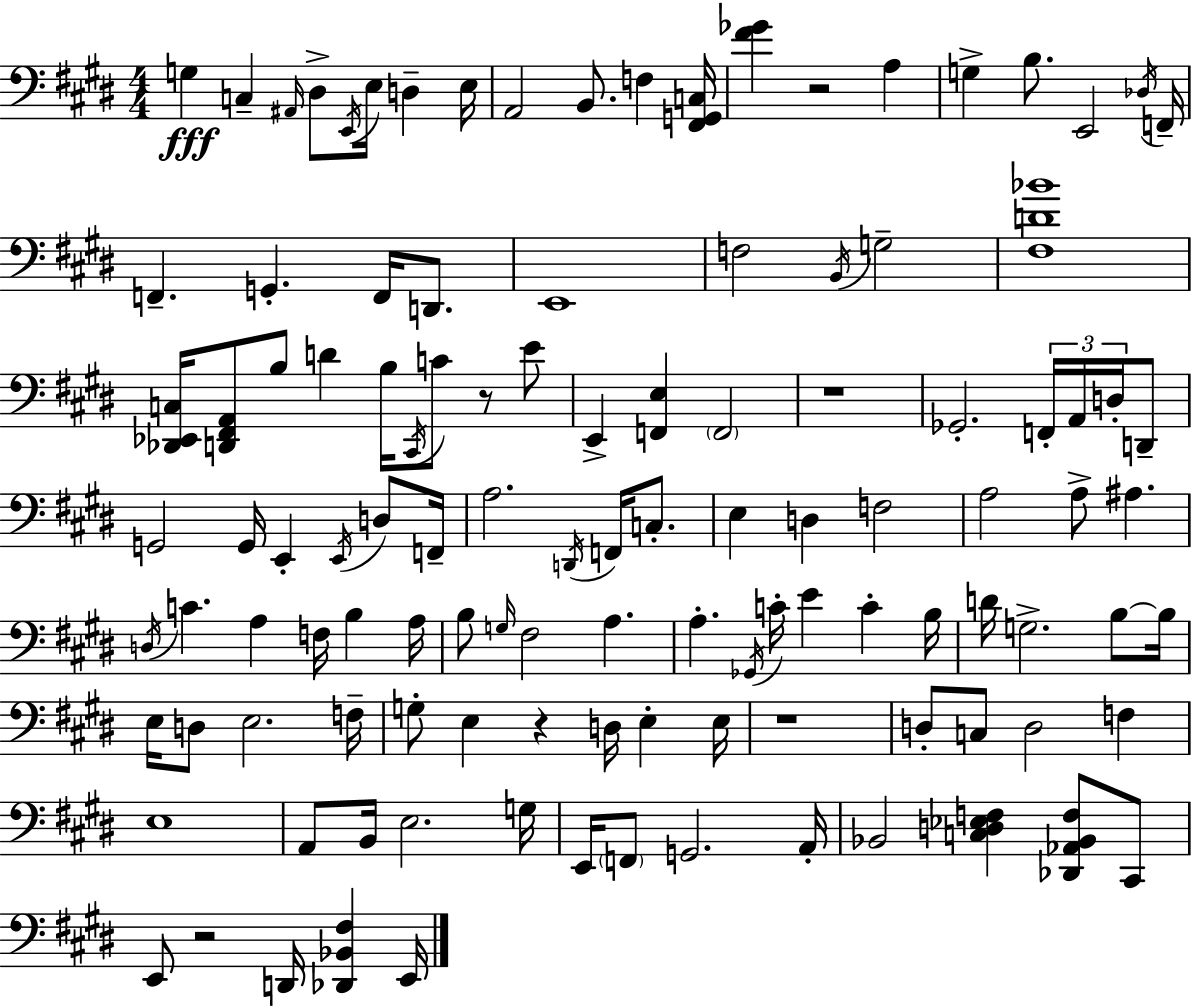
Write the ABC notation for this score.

X:1
T:
M:4/4
L:1/8
K:E clef=bass
!fff!=G,2 !tenuto!=C,2 {^A,,/2} !accent!D, {/E,,/2} E,/2 !tenuto!=D,2 E,/2 | A,,4 B,,3/2 =F,2 [^F,,=G,,=C,]/2 | [F_G]2 z4 A,2 | !accent!=G,2 B,3/2 E,,4 {/_D,/2} !tenuto!=F,,/2 |
!tenuto!=F,,3 .=G,,3 =F,,/2 =D,,3/2 | E,,8 | =F,4 {/B,,/2} !tenuto!=G,4 | [F,=D_B]8 |
[_D,,_E,,=C,]/2 [=D,,F,,A,,] B, =D2 B,/2 {/^C,,/2} =C z =E | !accent!E,,2 [=F,,E,]2 =F,,4 | z8 | ._G,,6 (3.=F,,/2 A,,/2 .=D,/2 !tenuto!=D,, |
=G,,4 =G,,/2 .E,,2 {/E,,/2} =D, !tenuto!=F,,/2 | A,6 {/=D,,/2} =F,,/2 .=C,3/2 | E,2 =D,2 =F,4 | A,4 !accent!A, ^A,3 |
{/=D,/2} =C3 A,2 =F,/2 B,2 A,/2 | B, {=G,/2} F,4 A,3 | .A,3 {/_G,,/2} .=C/2 E2 .=C2 B,/2 | =D/2 !accent!=G,6 B,- B,/2 |
E,/2 =D, E,6 !tenuto!=F,/2 | .=G, E,2 z2 =D,/2 .E,2 E,/2 | z8 | .=D, =C, =D,4 =F,2 |
E,8 | A,, B,,/2 E,6 =G,/2 | E,,/2 =F,, =G,,6 .A,,/2 | _B,,4 [=C,=D,_E,=F,]2 [_D,,_A,,_B,,=F,] ^C,, |
E,, z4 =D,,/2 [_D,,_B,,F,]2 E,,/2 |]